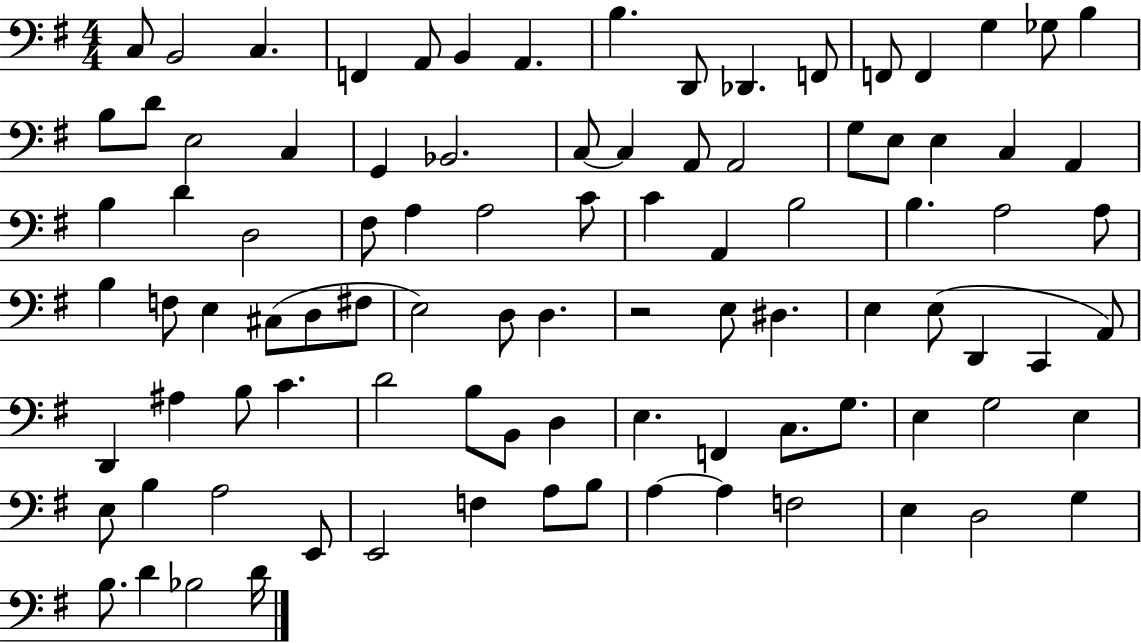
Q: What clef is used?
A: bass